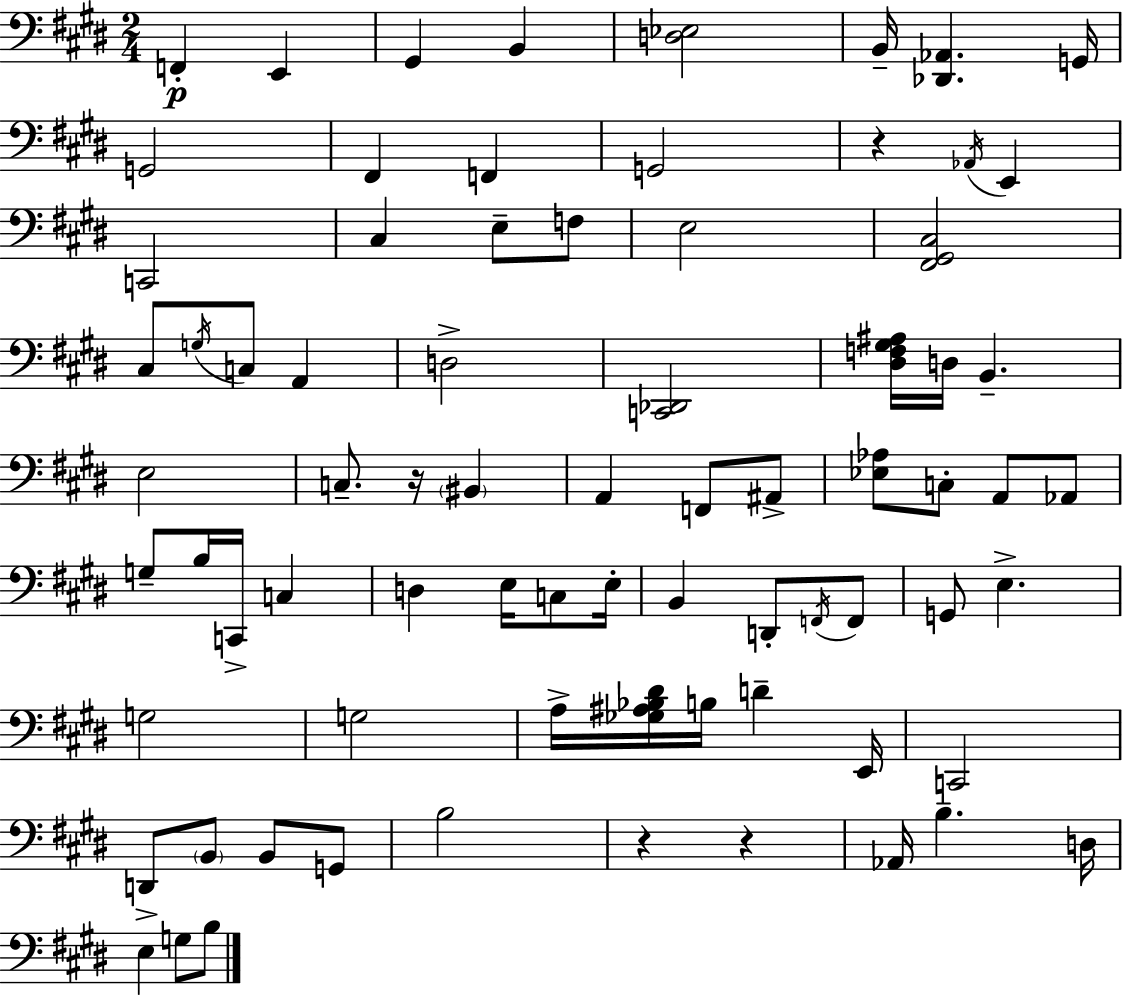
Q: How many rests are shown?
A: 4